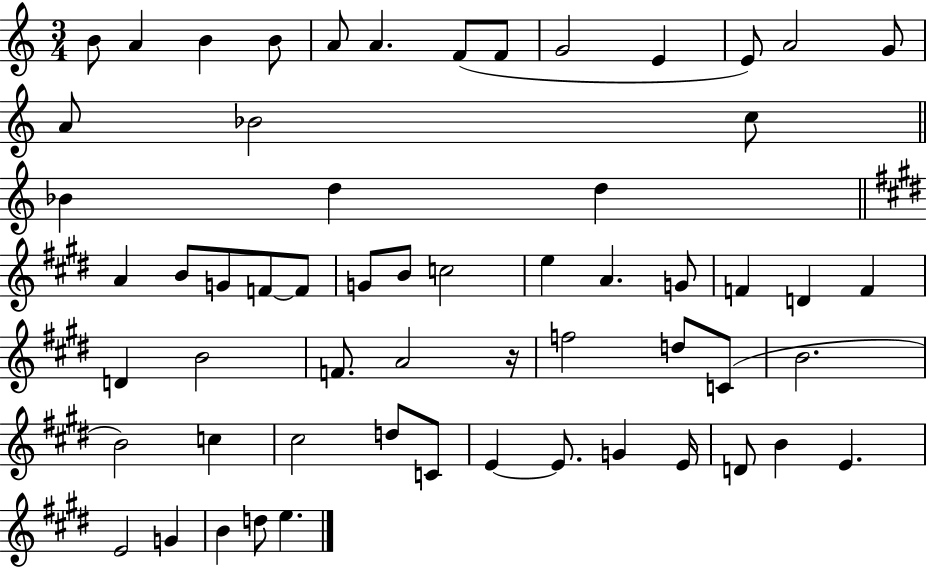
{
  \clef treble
  \numericTimeSignature
  \time 3/4
  \key c \major
  b'8 a'4 b'4 b'8 | a'8 a'4. f'8( f'8 | g'2 e'4 | e'8) a'2 g'8 | \break a'8 bes'2 c''8 | \bar "||" \break \key c \major bes'4 d''4 d''4 | \bar "||" \break \key e \major a'4 b'8 g'8 f'8~ f'8 | g'8 b'8 c''2 | e''4 a'4. g'8 | f'4 d'4 f'4 | \break d'4 b'2 | f'8. a'2 r16 | f''2 d''8 c'8( | b'2. | \break b'2) c''4 | cis''2 d''8 c'8 | e'4~ e'8. g'4 e'16 | d'8 b'4 e'4. | \break e'2 g'4 | b'4 d''8 e''4. | \bar "|."
}